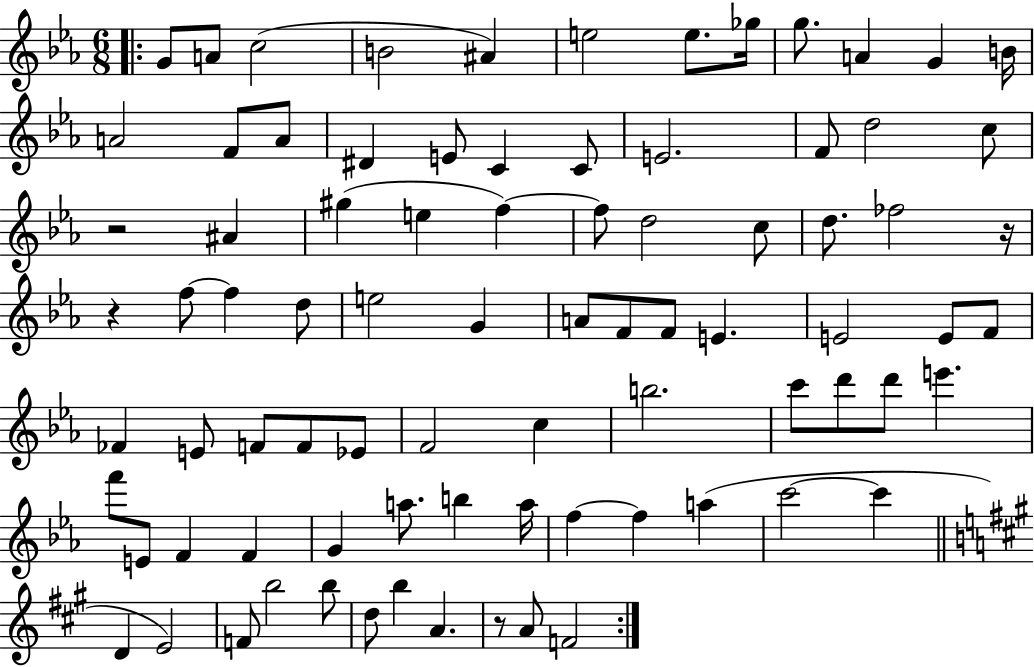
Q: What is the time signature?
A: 6/8